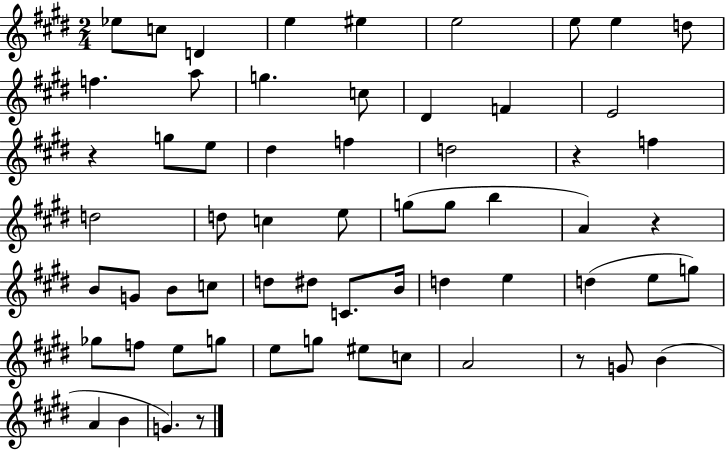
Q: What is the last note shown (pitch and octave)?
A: G4